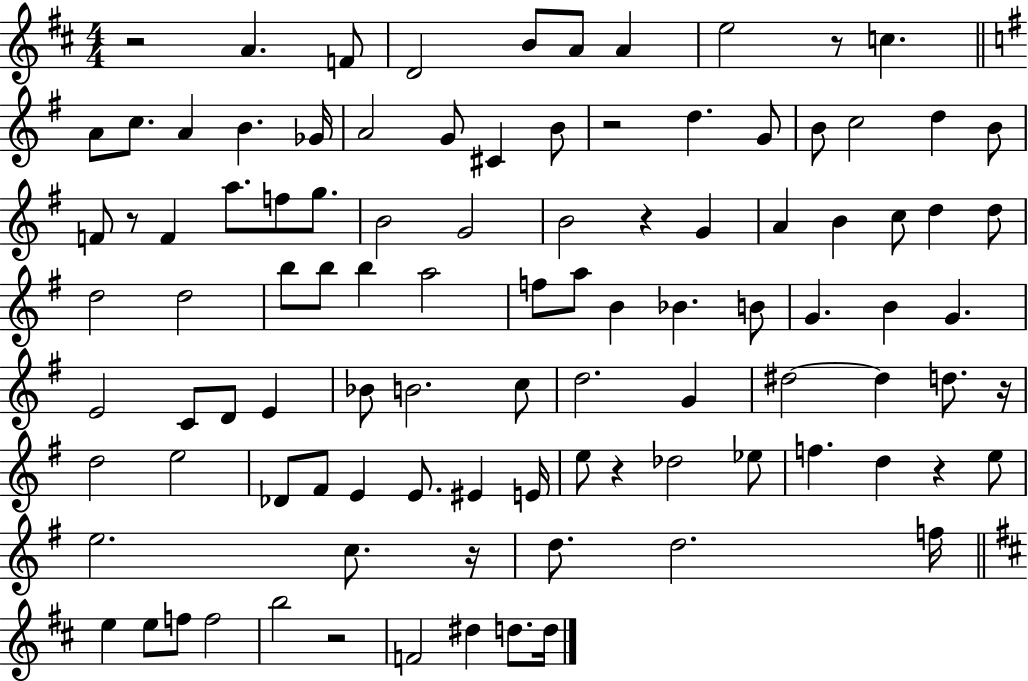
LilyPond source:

{
  \clef treble
  \numericTimeSignature
  \time 4/4
  \key d \major
  r2 a'4. f'8 | d'2 b'8 a'8 a'4 | e''2 r8 c''4. | \bar "||" \break \key g \major a'8 c''8. a'4 b'4. ges'16 | a'2 g'8 cis'4 b'8 | r2 d''4. g'8 | b'8 c''2 d''4 b'8 | \break f'8 r8 f'4 a''8. f''8 g''8. | b'2 g'2 | b'2 r4 g'4 | a'4 b'4 c''8 d''4 d''8 | \break d''2 d''2 | b''8 b''8 b''4 a''2 | f''8 a''8 b'4 bes'4. b'8 | g'4. b'4 g'4. | \break e'2 c'8 d'8 e'4 | bes'8 b'2. c''8 | d''2. g'4 | dis''2~ dis''4 d''8. r16 | \break d''2 e''2 | des'8 fis'8 e'4 e'8. eis'4 e'16 | e''8 r4 des''2 ees''8 | f''4. d''4 r4 e''8 | \break e''2. c''8. r16 | d''8. d''2. f''16 | \bar "||" \break \key b \minor e''4 e''8 f''8 f''2 | b''2 r2 | f'2 dis''4 d''8. d''16 | \bar "|."
}